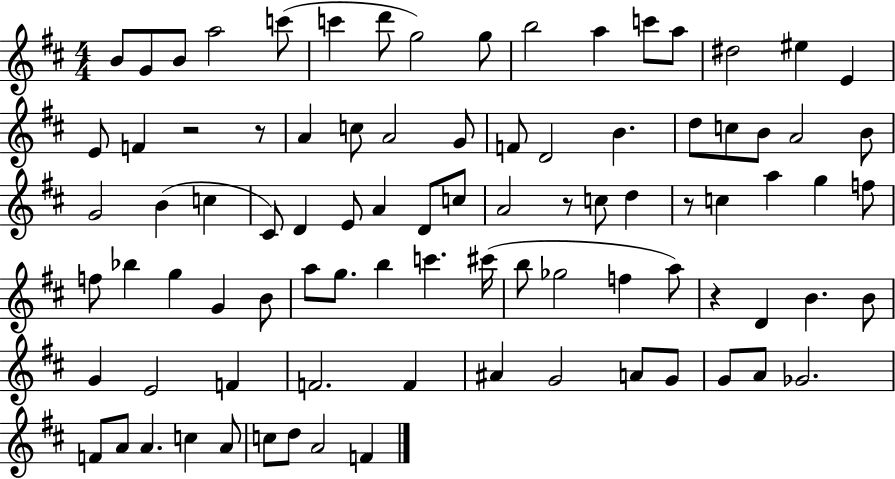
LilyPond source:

{
  \clef treble
  \numericTimeSignature
  \time 4/4
  \key d \major
  b'8 g'8 b'8 a''2 c'''8( | c'''4 d'''8 g''2) g''8 | b''2 a''4 c'''8 a''8 | dis''2 eis''4 e'4 | \break e'8 f'4 r2 r8 | a'4 c''8 a'2 g'8 | f'8 d'2 b'4. | d''8 c''8 b'8 a'2 b'8 | \break g'2 b'4( c''4 | cis'8) d'4 e'8 a'4 d'8 c''8 | a'2 r8 c''8 d''4 | r8 c''4 a''4 g''4 f''8 | \break f''8 bes''4 g''4 g'4 b'8 | a''8 g''8. b''4 c'''4. cis'''16( | b''8 ges''2 f''4 a''8) | r4 d'4 b'4. b'8 | \break g'4 e'2 f'4 | f'2. f'4 | ais'4 g'2 a'8 g'8 | g'8 a'8 ges'2. | \break f'8 a'8 a'4. c''4 a'8 | c''8 d''8 a'2 f'4 | \bar "|."
}